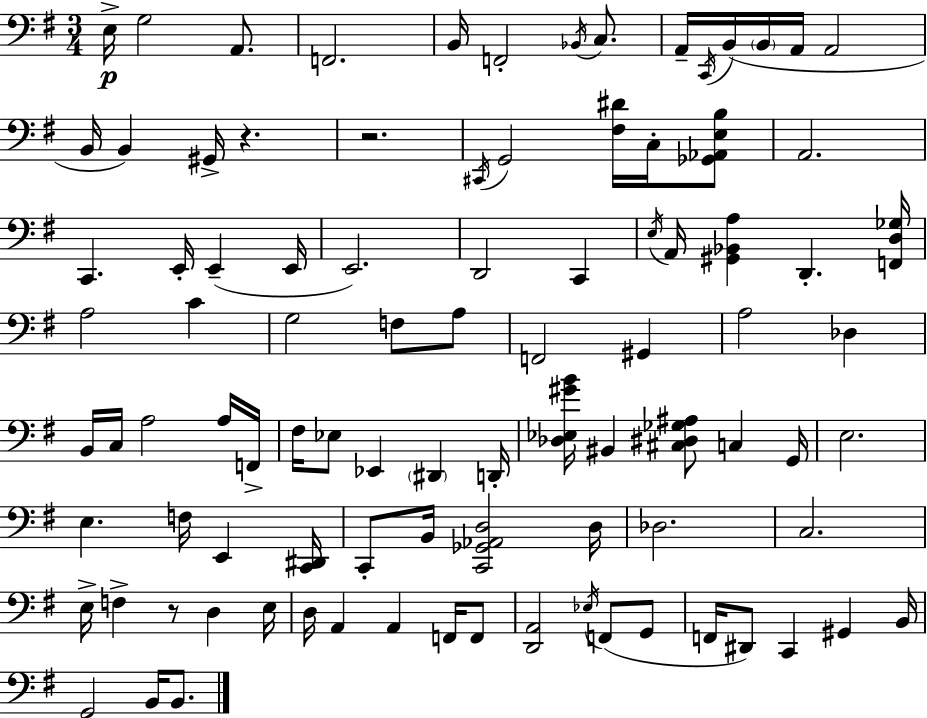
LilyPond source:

{
  \clef bass
  \numericTimeSignature
  \time 3/4
  \key e \minor
  e16->\p g2 a,8. | f,2. | b,16 f,2-. \acciaccatura { bes,16 } c8. | a,16-- \acciaccatura { c,16 } b,16( \parenthesize b,16 a,16 a,2 | \break b,16 b,4) gis,16-> r4. | r2. | \acciaccatura { cis,16 } g,2 <fis dis'>16 c16-. <ges, aes, e b>8 | a,2. | \break c,4. e,16-. e,4--( e,16 | e,2.) | d,2 c,4 | \acciaccatura { e16 } a,16 <gis, bes, a>4 d,4.-. <f, d ges>16 | \break a2 c'4 | g2 f8 a8 | f,2 gis,4 | a2 des4 | \break b,16 c16 a2 a16 f,16-> | fis16 ees8 ees,4 \parenthesize dis,4 d,16-. | <des ees gis' b'>16 bis,4 <cis dis ges ais>8 c4 g,16 | e2. | \break e4. f16 e,4 <c, dis,>16 | c,8-. b,16 <c, ges, aes, d>2 d16 | des2. | c2. | \break e16-> f4-> r8 d4 e16 | d16 a,4 a,4 f,16 f,8 | <d, a,>2 \acciaccatura { ees16 } f,8( g,8 | f,16 dis,8) c,4 gis,4 b,16 | \break g,2 b,16 b,8. | \bar "|."
}